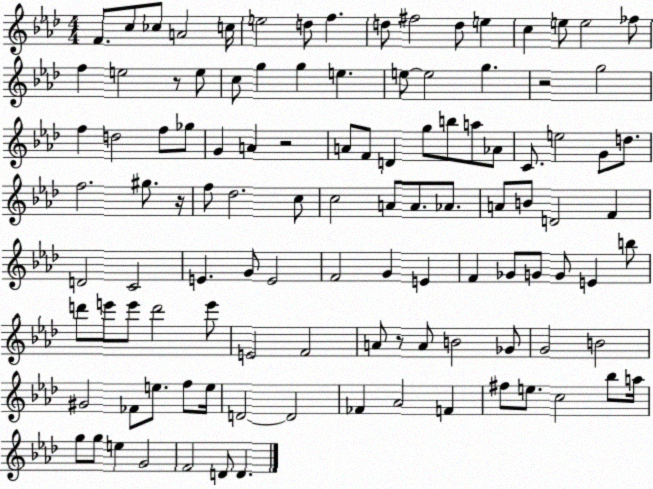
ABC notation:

X:1
T:
M:4/4
L:1/8
K:Ab
F3/2 c _c =A4 =c/2 | =e4 =d f3 | =d ^f4 =d =e2 | c2 =e =e4 _f |
f2 =e4 z =e | c g2 g2 =e3 | =e- =e4 g3 | z4 g4 |
f2 =d4 f _g | G2 =A2 z4 | =A F =D2 g =b =a _A | C3/2 =e4 G =d3/2 |
f6 ^g3/2 z/2 | f d6 c | c4 =A =A3/2 _A3/2 | =A =B =D4 F2 |
=D4 C4 | =E3 G =E4 | F4 G2 =E2 | F2 _G =G =G =E2 =b |
=d' =e' =e' =d'4 =e' | =E4 F4 | =A z =A =B4 _G | G4 =B4 |
^G4 _F =e3/2 =f =e/2 | =D4- =D4 | _F2 A4 =F2 | ^f =e3/2 c4 b =a/2 |
g g =e2 G4 | F4 =D =D3 |]